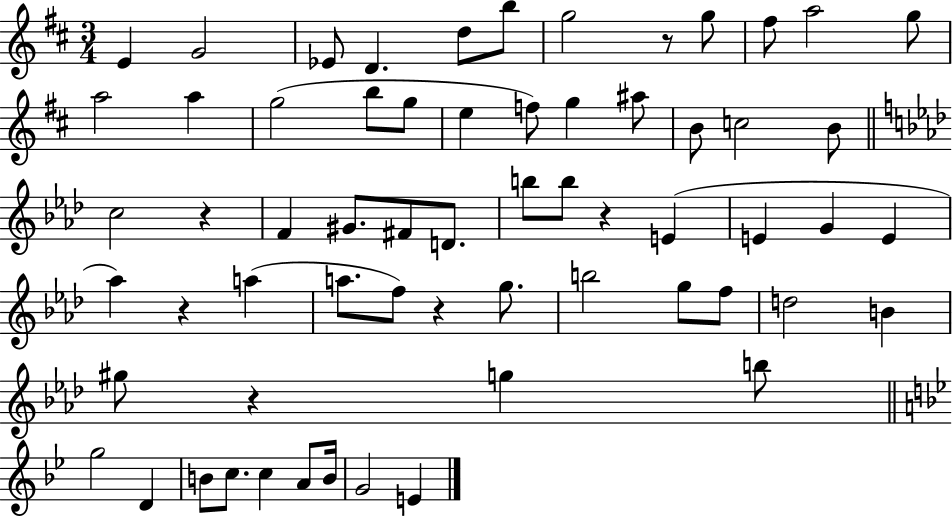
{
  \clef treble
  \numericTimeSignature
  \time 3/4
  \key d \major
  e'4 g'2 | ees'8 d'4. d''8 b''8 | g''2 r8 g''8 | fis''8 a''2 g''8 | \break a''2 a''4 | g''2( b''8 g''8 | e''4 f''8) g''4 ais''8 | b'8 c''2 b'8 | \break \bar "||" \break \key aes \major c''2 r4 | f'4 gis'8. fis'8 d'8. | b''8 b''8 r4 e'4( | e'4 g'4 e'4 | \break aes''4) r4 a''4( | a''8. f''8) r4 g''8. | b''2 g''8 f''8 | d''2 b'4 | \break gis''8 r4 g''4 b''8 | \bar "||" \break \key bes \major g''2 d'4 | b'8 c''8. c''4 a'8 b'16 | g'2 e'4 | \bar "|."
}